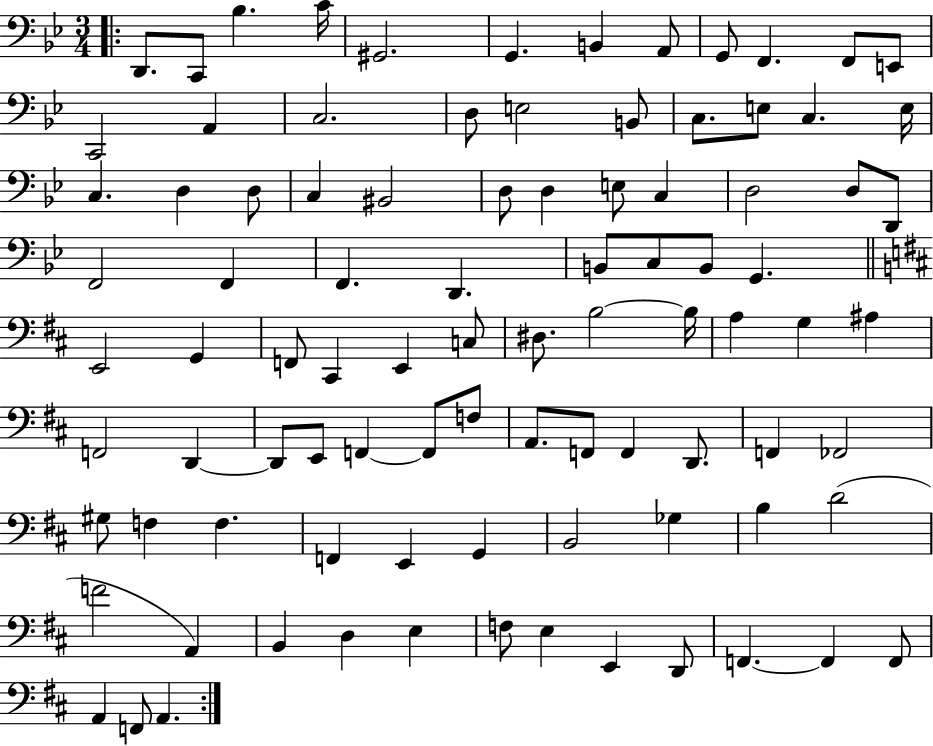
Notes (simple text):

D2/e. C2/e Bb3/q. C4/s G#2/h. G2/q. B2/q A2/e G2/e F2/q. F2/e E2/e C2/h A2/q C3/h. D3/e E3/h B2/e C3/e. E3/e C3/q. E3/s C3/q. D3/q D3/e C3/q B#2/h D3/e D3/q E3/e C3/q D3/h D3/e D2/e F2/h F2/q F2/q. D2/q. B2/e C3/e B2/e G2/q. E2/h G2/q F2/e C#2/q E2/q C3/e D#3/e. B3/h B3/s A3/q G3/q A#3/q F2/h D2/q D2/e E2/e F2/q F2/e F3/e A2/e. F2/e F2/q D2/e. F2/q Fb2/h G#3/e F3/q F3/q. F2/q E2/q G2/q B2/h Gb3/q B3/q D4/h F4/h A2/q B2/q D3/q E3/q F3/e E3/q E2/q D2/e F2/q. F2/q F2/e A2/q F2/e A2/q.